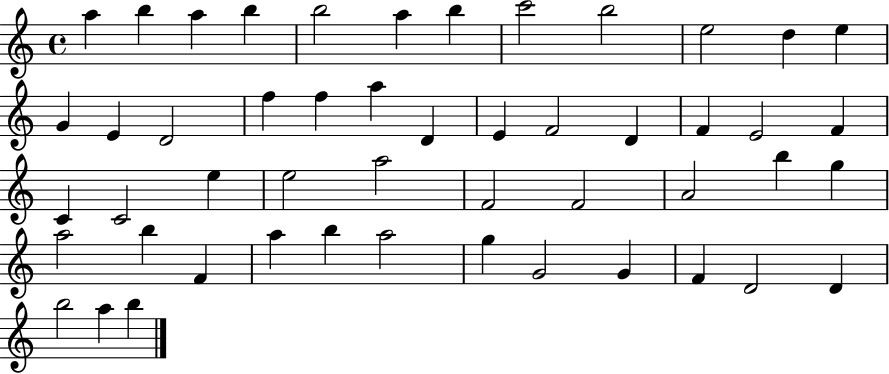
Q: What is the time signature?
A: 4/4